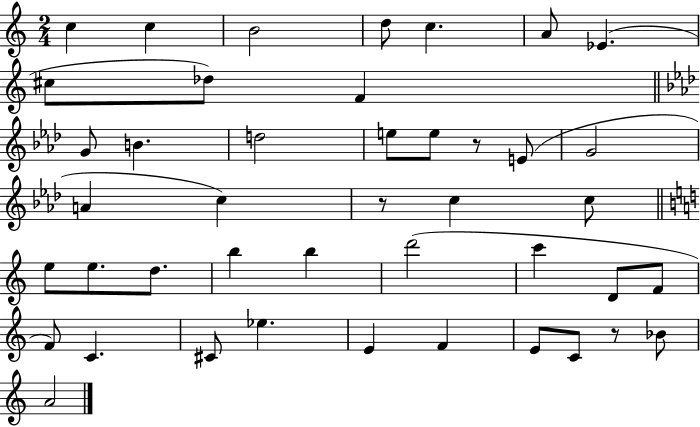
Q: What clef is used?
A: treble